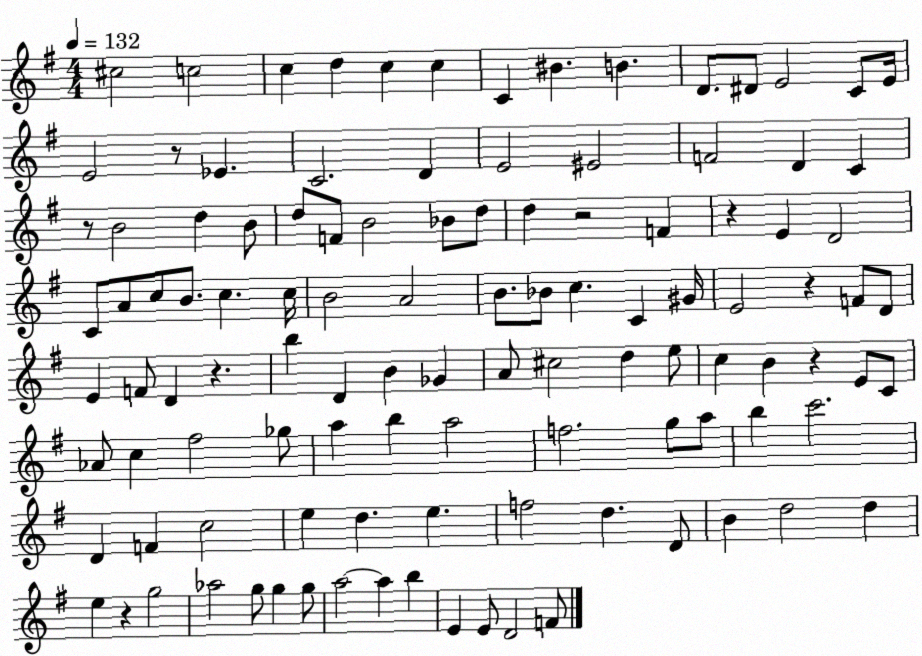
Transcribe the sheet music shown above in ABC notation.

X:1
T:
M:4/4
L:1/8
Q:1/4=132
K:G
^c4 =c4 | c2 d2 c2 c2 | C2 ^B3 =B3 | D3/2 ^D E4 C E/2 |
E4 z _E3 | C6 D2 | E4 ^E4 | =F4 D2 C2 |
z B4 d2 B | d =F B4 _B d | d2 z4 =F2 | z2 E2 D4 |
C A c B3/2 c3 c/2 | B4 A4 | B3/2 _B c3 C2 ^G/2 | E4 z2 =F D |
E2 =F D2 z3 | b2 D2 B2 _G2 | A ^c4 d2 e | c2 B2 z2 E C |
_A c2 f4 _g | a2 b2 a4 | =f6 g a | b2 c'6 |
D2 =F2 c4 | e2 d3 e3 | =f4 d3 D | B2 d4 d2 |
e2 z2 g4 | _a4 g g2 g | a4- a2 b2 | E2 E D4 =F |]